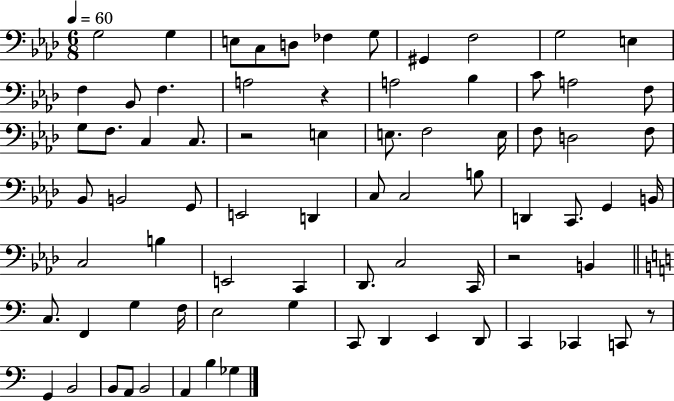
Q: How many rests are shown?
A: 4